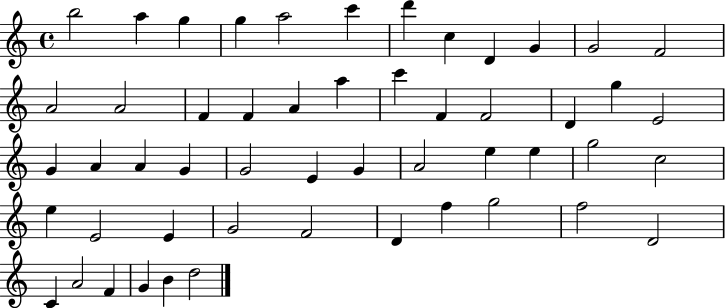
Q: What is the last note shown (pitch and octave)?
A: D5